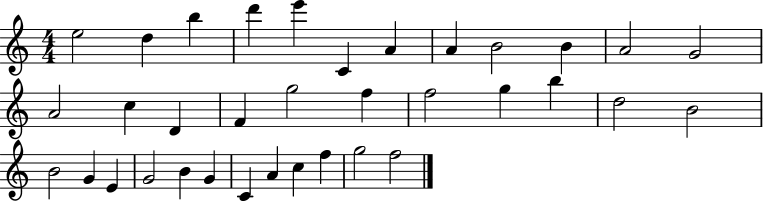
{
  \clef treble
  \numericTimeSignature
  \time 4/4
  \key c \major
  e''2 d''4 b''4 | d'''4 e'''4 c'4 a'4 | a'4 b'2 b'4 | a'2 g'2 | \break a'2 c''4 d'4 | f'4 g''2 f''4 | f''2 g''4 b''4 | d''2 b'2 | \break b'2 g'4 e'4 | g'2 b'4 g'4 | c'4 a'4 c''4 f''4 | g''2 f''2 | \break \bar "|."
}